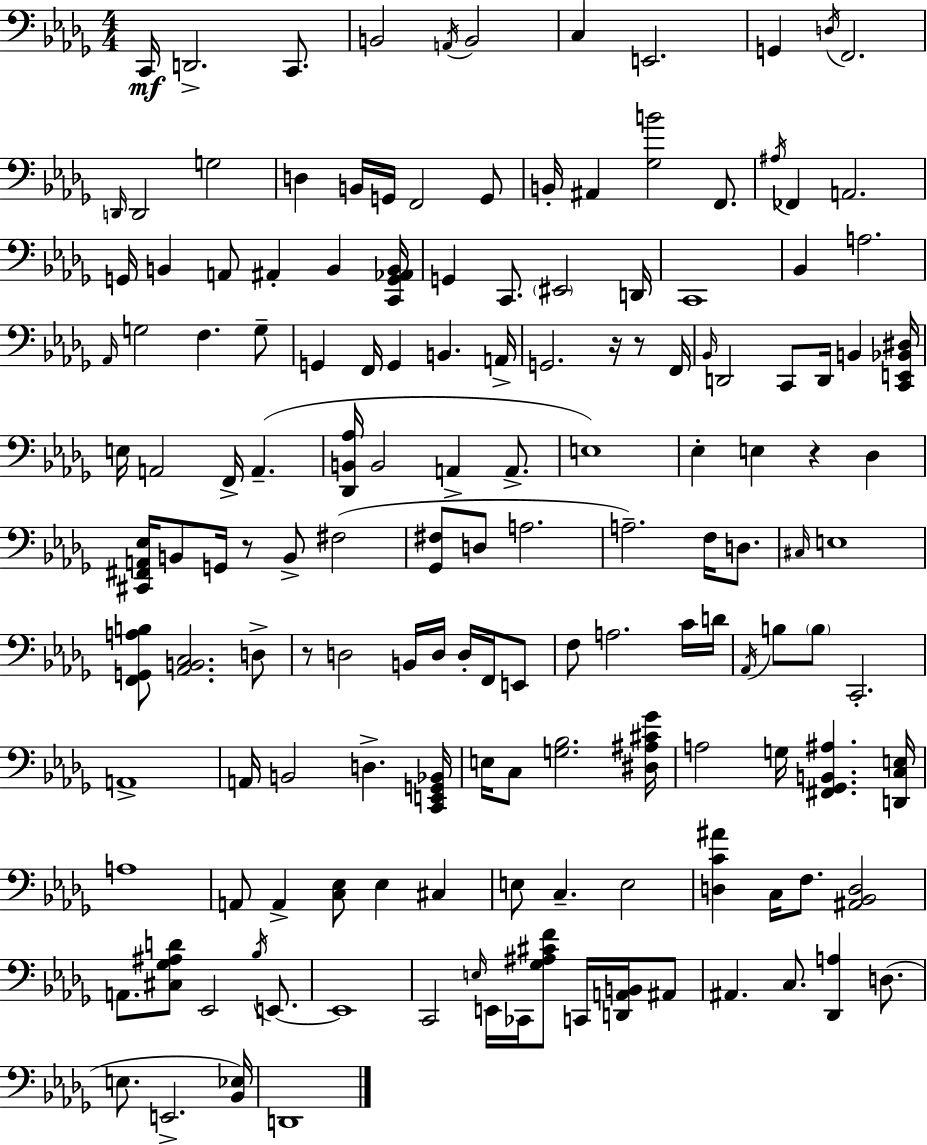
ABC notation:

X:1
T:
M:4/4
L:1/8
K:Bbm clef=bass
!mf!C,,/2 !accent!=D,,6 C,,3/2 | =B,,4 {/=A,,/2} =B,,4 | C,2 =E,,6 | =G,,2 {/=D,/2} F,,6 |
{=D,,/2} =D,,4 =G,4 | =D,2 =B,,/2 =G,,/2 F,,4 =G,, | .=B,,/2 ^A,,2 [G,=B]4 F,,3/2 | {/^A,/2} _F,,2 =A,,6 |
=G,,/2 =B,,2 =A,, .^A,,2 =B,,2 [C,,=G,,_A,,=B,,]/2 | =G,,2 C,,3/2 ^E,,4 =D,,/2 | C,,8 | B,,2 =A,6 |
{A,,/2} =G,4 F,3 !tenuto!=G, | =G,,2 F,,/2 =G,,2 =B,,3 !accent!=A,,/2 | =G,,6 z/2 z F,,/2 | {B,,/2} =D,,4 C,, =D,,/2 =B,,2 [C,,=E,,_B,,^D,]/2 |
=E,/2 =A,,4 !accent!F,,/2 (!tenuto!=A,,3 | [D,,=B,,A,]/2 =B,,4 !accent!=A,,2 !accent!=A,,3/2 | =E,8) | .E,2 =E,2 z2 D,2 |
[^C,,^F,,=A,,E,]/2 =B,, =G,,/2 z !accent!=B,, (^F,4 | [G,,^F,] =D, =A,6 | !tenuto!=A,6) F,/2 =D,3/2 | {^C,/2} =E,8 |
[F,,=G,,=A,=B,] [_A,,=B,,C,]6 !accent!=D, | z =D,4 =B,,/2 =D,/2 .=D,/2 F,,/2 =E,, | F, =A,6 C/2 =D/2 | {/A,,/2} =B, =B, .C,,6 |
!accent!=A,,8 | =A,,/2 =B,,4 !accent!=D,3 [C,,=E,,=G,,_B,,]/2 | =E,/2 C, [=G,B,]6 [^D,^A,^C_G]/2 | =A,4 =G,/2 [^F,,_G,,=B,,^A,]3 [=D,,C,=E,]/2 |
=A,8 | =A,, !accent!=A,,2 [C,E,] E,2 ^C,2 | =E, !tenuto!C,3 =E,4 | [=D,C^A]2 C,/2 F,3/2 [^A,,B,,=D,]4 |
=A,,3/2 [^C,G,^A,=D] E,,4 {/B,/2} =E,,3/2- | =E,,8 | C,,4 {=E,/2} =E,,/2 _C,,/2 [G,^A,^CF] =C,,/2 [=D,,=A,,=B,,]/2 ^A,, | ^A,,3 C,3/2 [D,,=A,]2 (=D,3/2 |
=E,3/2 !accent!=E,,6 [B,,_E,]/2) | =D,,8 |]